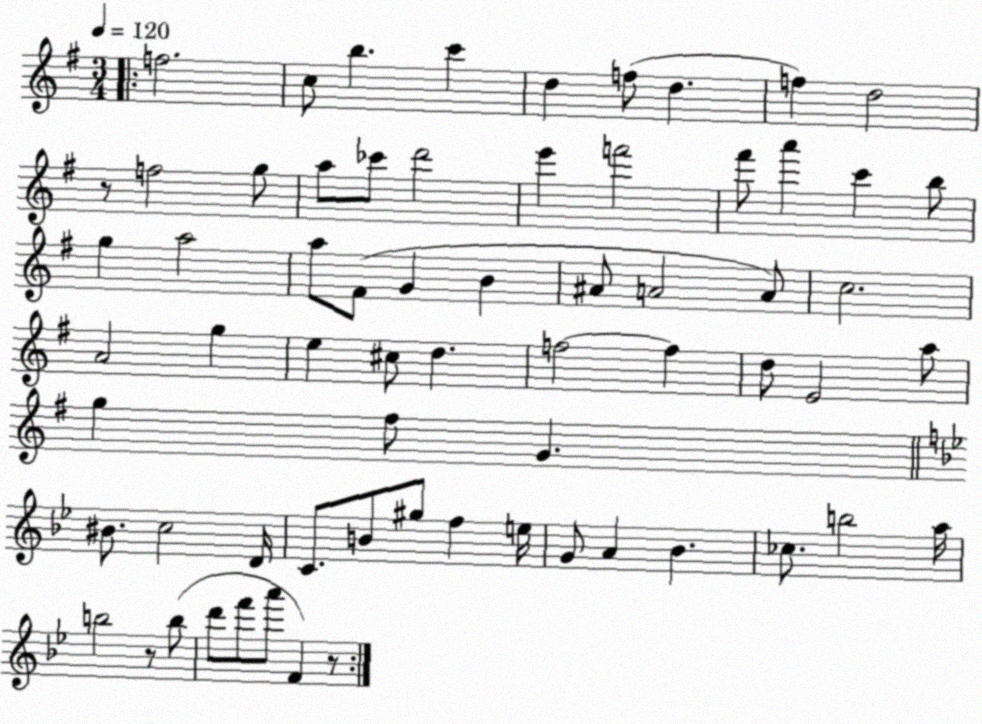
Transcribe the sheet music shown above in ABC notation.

X:1
T:
M:3/4
L:1/8
Q:1/4=120
K:G
|: =f6 | c b3 c'2 | d2 (=f d3 | =f2) d4 |
z =f4 g | a _c' d'4 | e'2 =f'4 | f' a'2 c'2 b |
g2 a4 | a (F G2 B2 | ^A =A4 =A) | c6 |
A4 g2 | e2 ^c d3 | =f4- =f2 | d E4 a |
g2 f G3 ||
K:Gm
^B3/2 c4 D/2 | C3/2 =B ^g f2 =e/2 | G A2 B3 | _c3/2 =b4 a/2 |
=b4 z (=b | d' f' a' F2) z :|